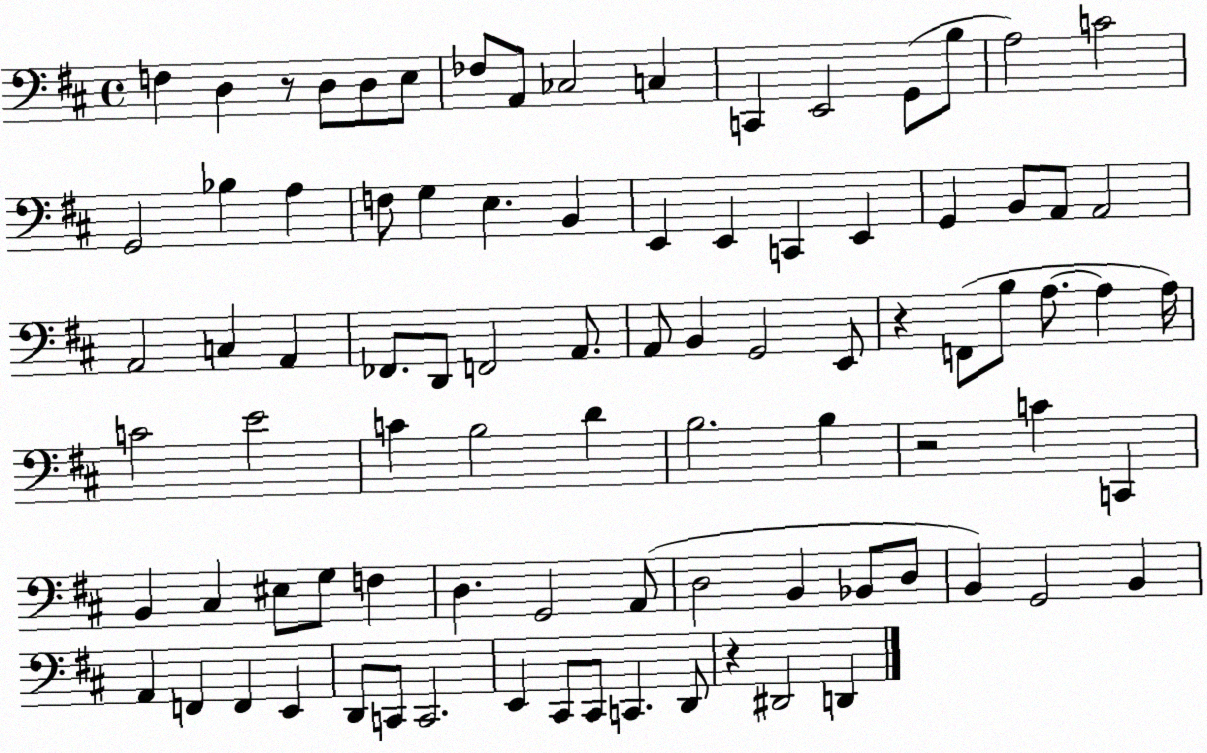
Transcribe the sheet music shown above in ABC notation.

X:1
T:
M:C
L:1/8
K:D clef=bass
=F,2 D,2 z D, D, E, | _F, A,, _C,4 =C,2 | =C,,2 E,,4 (G,, B, | A,4) =C4 |
G,,4 _B,2 A,2 | =F, G,2 E,3 B,,2 | E,,2 E,,2 =C,,2 E,,2 | G,,2 B,, A,, A,,4 |
A,,4 =C,2 A,,2 | _F,,3/2 D,, =F,,4 A,,3/2 | A,, B,,2 G,,4 E,, | z2 (=F,, B, A,3/2- A,2 A,/2) |
=C4 E4 | =C2 B,4 D2 | B,6 B,2 | z4 =C2 =C,,2 |
B,,2 C,2 ^E, G, =F,2 | D,3 G,,4 (A,, | D,4 B,,2 _B,, D, | B,,2) G,,4 B,,2 |
A,,2 =F,,2 =F,,2 E,,2 | D,, =C,, =C,,6 | E,,2 C,, C,, =C,,3 D,, | z2 ^D,,4 =D,,2 |]